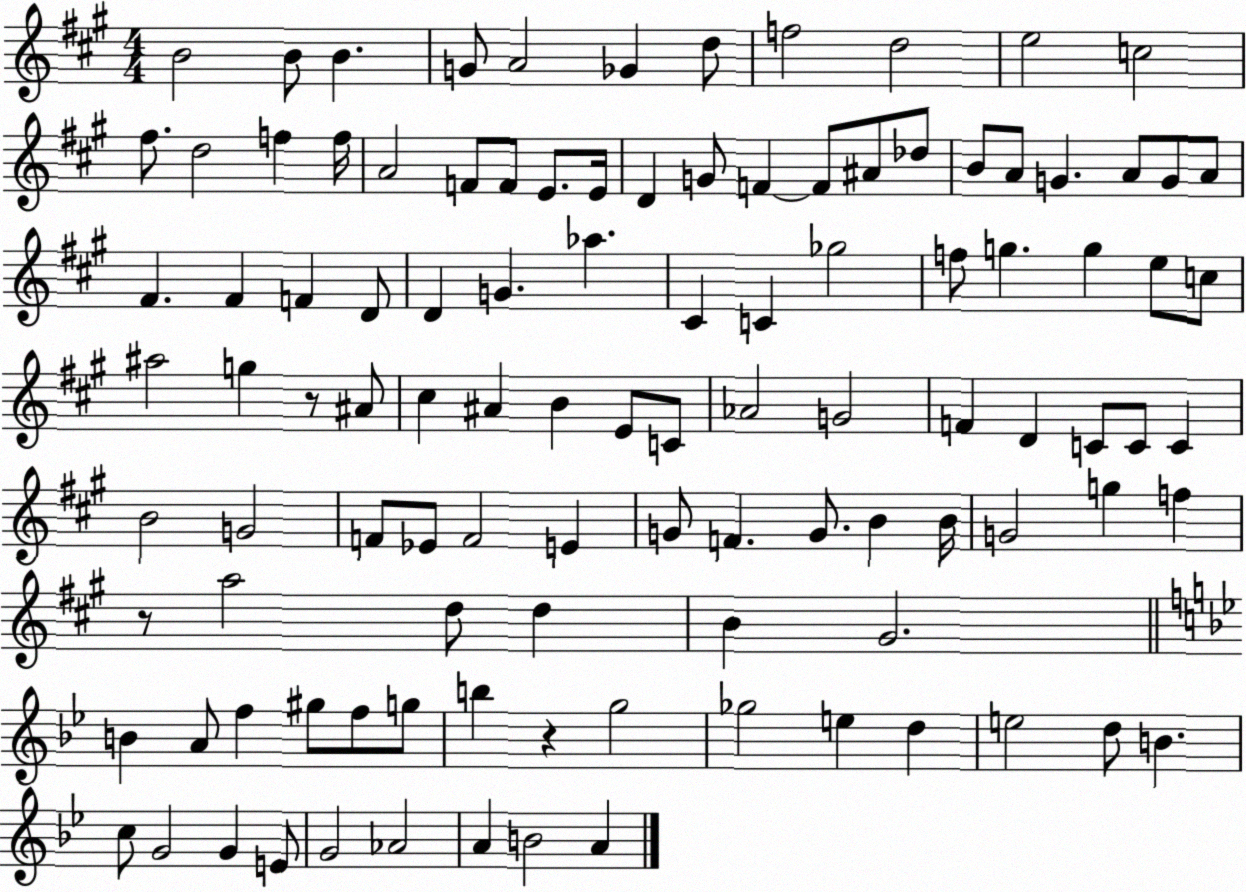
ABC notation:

X:1
T:
M:4/4
L:1/8
K:A
B4 B B3 | =G A4 _G2 d | =f4 d4 | e4 =c4 |
f3/2 d4 =f2 =f/2 | A4 =F =F E3/2 E/2 | D2 =G =F2- =F ^A _d | B A =G3 A =G A |
F3 F2 =F2 D | D2 =G3 _a3 | C2 =C2 _g4 | =f =g3 =g2 e =c |
^a4 =g2 z ^A | c2 ^A2 B2 E =C | _A4 =G4 | =F2 D2 =C =C =C2 |
B4 =G4 | =F _E =F4 =E2 | =G =F3 =G3/2 B2 B/2 | =G4 =g2 =f2 |
z a4 d d2 | B2 G6 ||
K:Bb
=B2 A f2 ^g f =g | =b2 z2 g4 | _g4 =e2 d2 | =e4 d =B3 |
c G4 G2 =E | G4 _A4 | A2 =B4 A2 |]